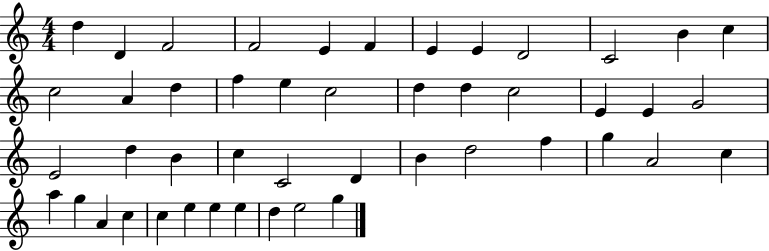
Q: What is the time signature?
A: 4/4